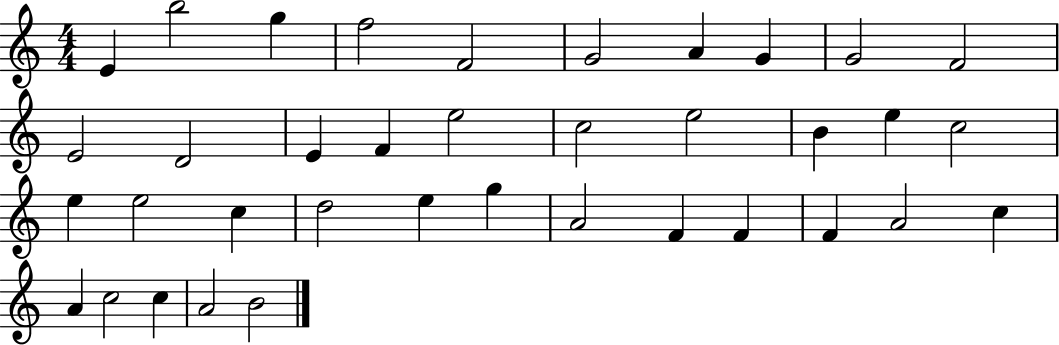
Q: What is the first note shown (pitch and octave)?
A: E4